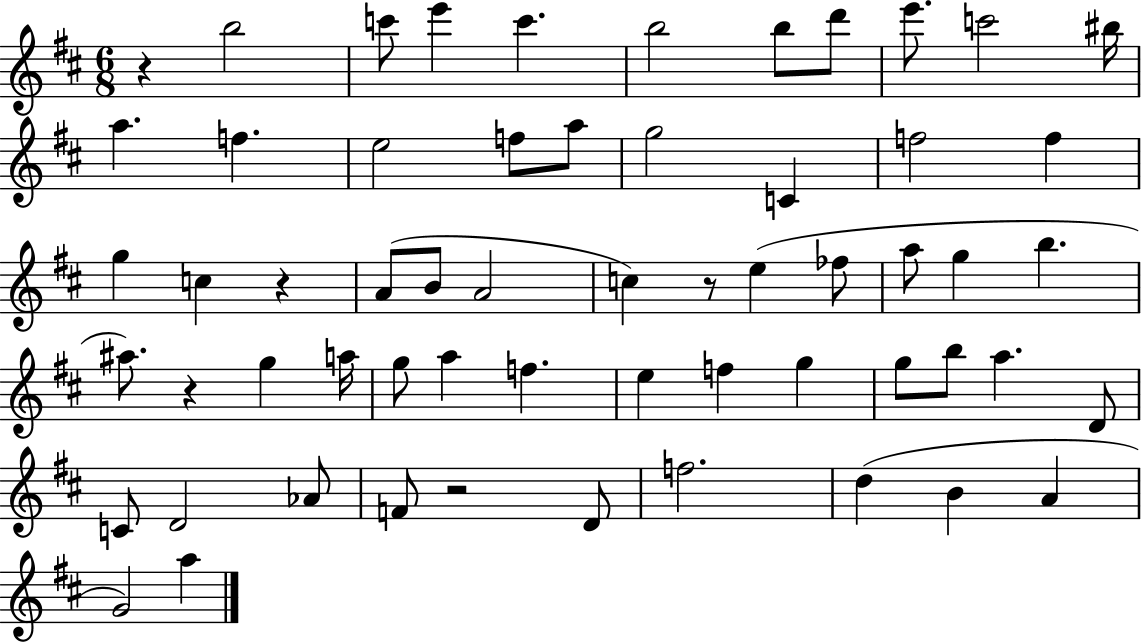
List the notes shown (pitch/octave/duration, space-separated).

R/q B5/h C6/e E6/q C6/q. B5/h B5/e D6/e E6/e. C6/h B#5/s A5/q. F5/q. E5/h F5/e A5/e G5/h C4/q F5/h F5/q G5/q C5/q R/q A4/e B4/e A4/h C5/q R/e E5/q Fb5/e A5/e G5/q B5/q. A#5/e. R/q G5/q A5/s G5/e A5/q F5/q. E5/q F5/q G5/q G5/e B5/e A5/q. D4/e C4/e D4/h Ab4/e F4/e R/h D4/e F5/h. D5/q B4/q A4/q G4/h A5/q